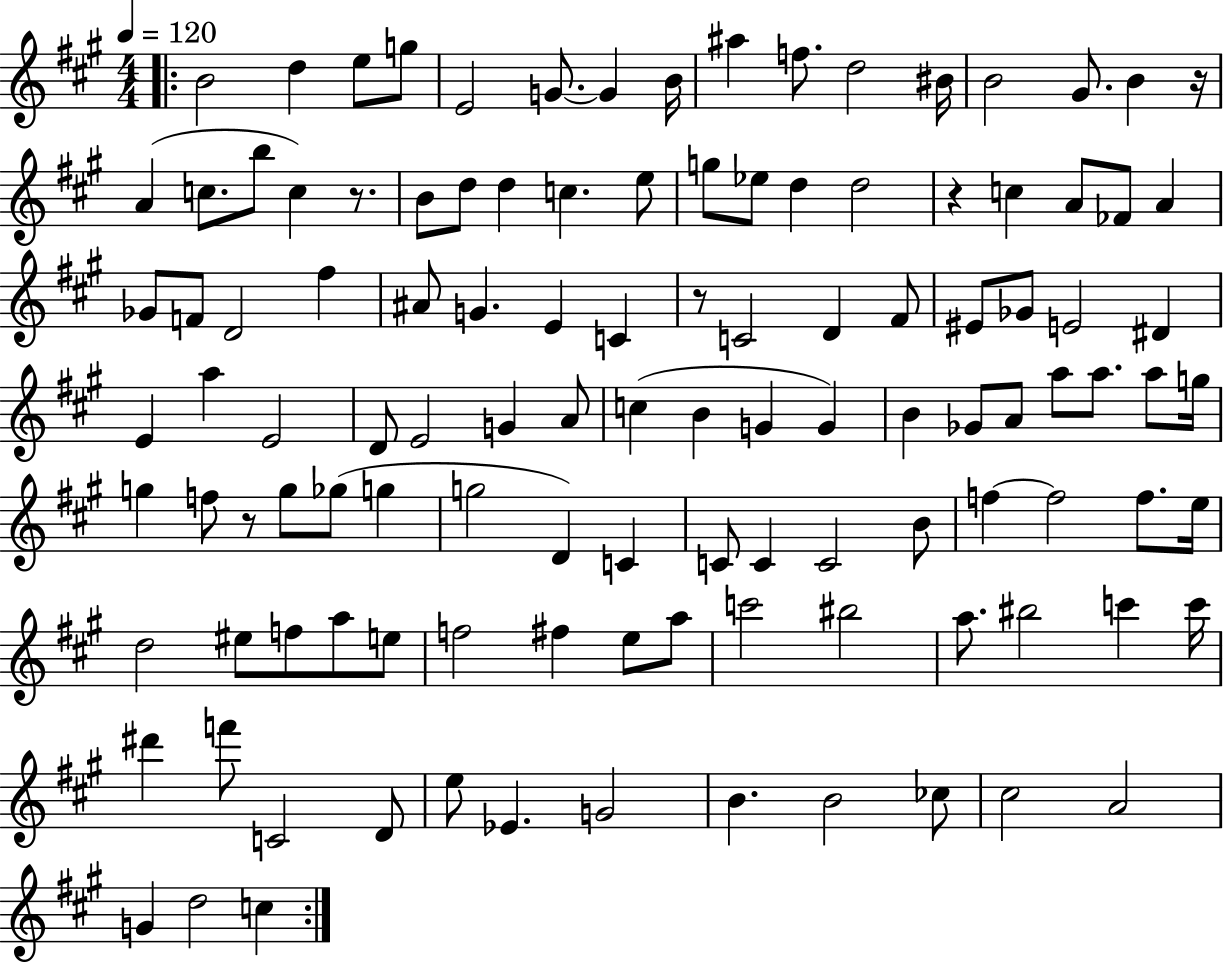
B4/h D5/q E5/e G5/e E4/h G4/e. G4/q B4/s A#5/q F5/e. D5/h B#4/s B4/h G#4/e. B4/q R/s A4/q C5/e. B5/e C5/q R/e. B4/e D5/e D5/q C5/q. E5/e G5/e Eb5/e D5/q D5/h R/q C5/q A4/e Fb4/e A4/q Gb4/e F4/e D4/h F#5/q A#4/e G4/q. E4/q C4/q R/e C4/h D4/q F#4/e E#4/e Gb4/e E4/h D#4/q E4/q A5/q E4/h D4/e E4/h G4/q A4/e C5/q B4/q G4/q G4/q B4/q Gb4/e A4/e A5/e A5/e. A5/e G5/s G5/q F5/e R/e G5/e Gb5/e G5/q G5/h D4/q C4/q C4/e C4/q C4/h B4/e F5/q F5/h F5/e. E5/s D5/h E#5/e F5/e A5/e E5/e F5/h F#5/q E5/e A5/e C6/h B#5/h A5/e. B#5/h C6/q C6/s D#6/q F6/e C4/h D4/e E5/e Eb4/q. G4/h B4/q. B4/h Cb5/e C#5/h A4/h G4/q D5/h C5/q